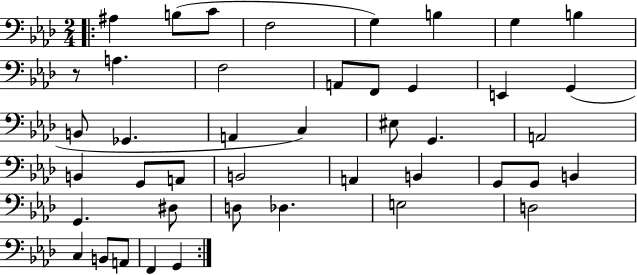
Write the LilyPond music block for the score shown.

{
  \clef bass
  \numericTimeSignature
  \time 2/4
  \key aes \major
  \repeat volta 2 { \bar ".|:" ais4 b8( c'8 | f2 | g4) b4 | g4 b4 | \break r8 a4. | f2 | a,8 f,8 g,4 | e,4 g,4( | \break b,8 ges,4. | a,4 c4) | eis8 g,4. | a,2 | \break b,4 g,8 a,8 | b,2 | a,4 b,4 | g,8 g,8 b,4 | \break g,4. dis8 | d8 des4. | e2 | d2 | \break c4 b,8 a,8 | f,4 g,4 | }
}